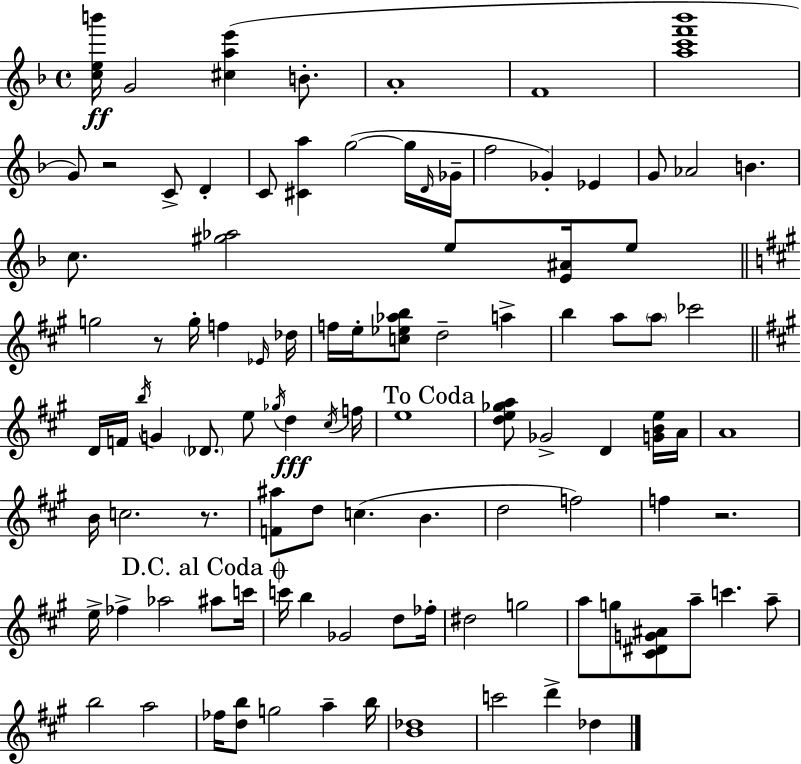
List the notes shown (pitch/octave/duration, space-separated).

[C5,E5,B6]/s G4/h [C#5,A5,E6]/q B4/e. A4/w F4/w [A5,C6,F6,Bb6]/w G4/e R/h C4/e D4/q C4/e [C#4,A5]/q G5/h G5/s {D4/s} Gb4/s F5/h Gb4/q Eb4/q G4/e Ab4/h B4/q. C5/e. [G#5,Ab5]/h E5/e [E4,A#4]/s E5/e G5/h R/e G5/s F5/q {Eb4/s} Db5/s F5/s E5/s [C5,Eb5,Ab5,B5]/e D5/h A5/q B5/q A5/e A5/e Cb6/h D4/s F4/s {B5/s} G4/q Db4/e. E5/e {Gb5/s} D5/q {C#5/s} F5/s E5/w [D5,E5,Gb5,A5]/e Gb4/h D4/q [G4,B4,E5]/s A4/s A4/w B4/s C5/h. R/e. [F4,A#5]/e D5/e C5/q. B4/q. D5/h F5/h F5/q R/h. E5/s Fb5/q Ab5/h A#5/e C6/s C6/s B5/q Gb4/h D5/e Fb5/s D#5/h G5/h A5/e G5/e [C#4,D#4,G4,A#4]/e A5/e C6/q. A5/e B5/h A5/h Fb5/s [D5,B5]/e G5/h A5/q B5/s [B4,Db5]/w C6/h D6/q Db5/q